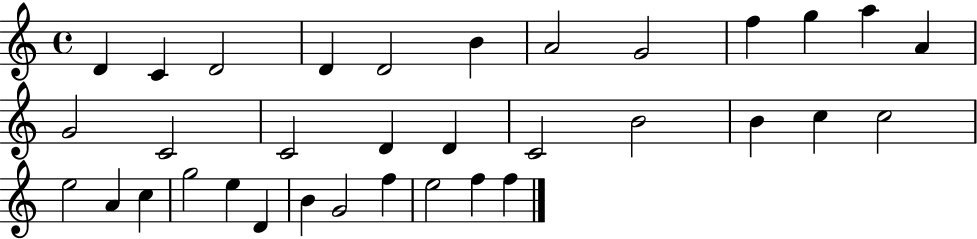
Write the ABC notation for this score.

X:1
T:
M:C
L:1/8
K:C
D2 C2 D4 | D2 D4 B2 | A4 G4 | f2 g2 a2 A2 |
G4 C4 | C4 D2 D2 | C4 B4 | B2 c2 c4 |
e4 A2 c2 | g4 e2 D2 | B2 G4 f2 | e4 f2 f2 |]